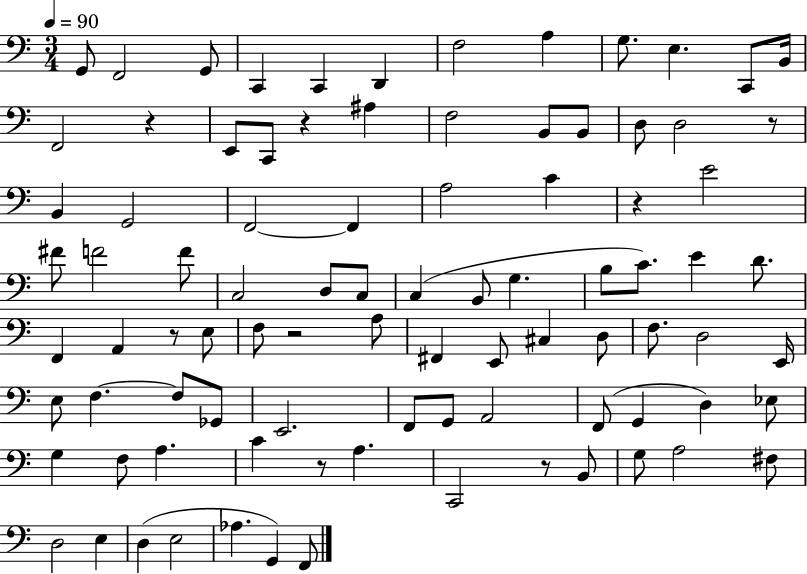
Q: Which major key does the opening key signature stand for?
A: C major